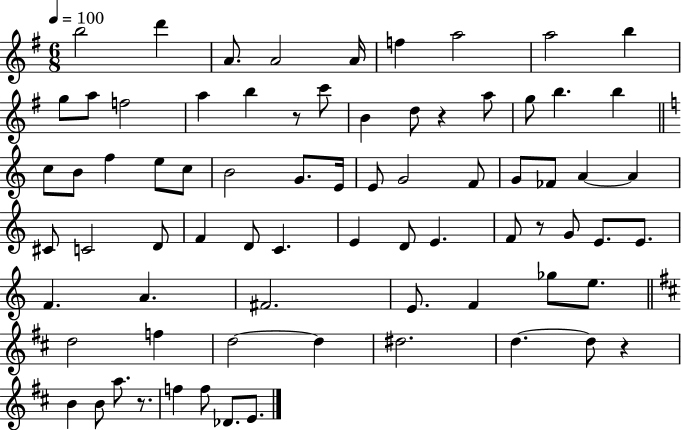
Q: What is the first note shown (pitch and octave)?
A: B5